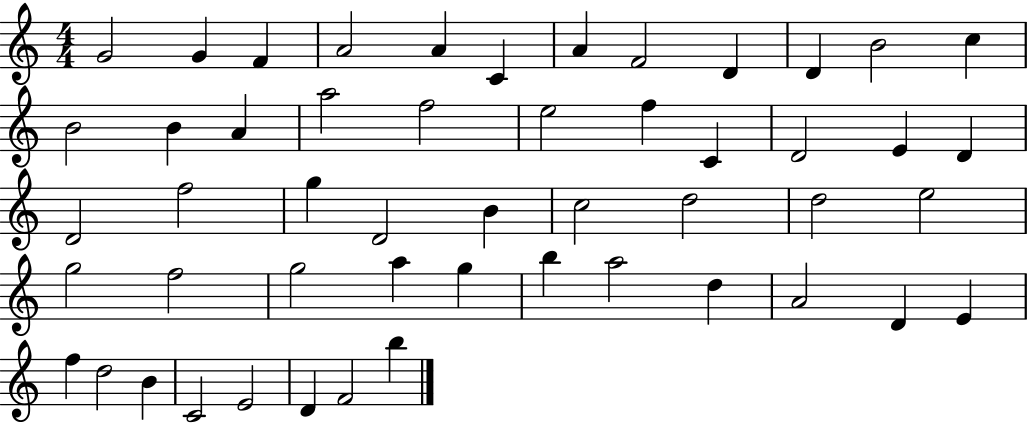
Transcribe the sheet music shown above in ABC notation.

X:1
T:
M:4/4
L:1/8
K:C
G4 G2 F2 | A4 A2 C2 | A2 F4 D2 | D2 B4 c2 |
B4 B2 A2 | a4 f4 | e4 f2 C2 | D4 E2 D2 |
D4 f4 | g2 D4 B2 | c4 d4 | d4 e4 |
g4 f4 | g4 a2 g2 | b2 a4 d2 | A4 D2 E2 |
f2 d4 B2 | C4 E4 | D2 F4 b2 |]